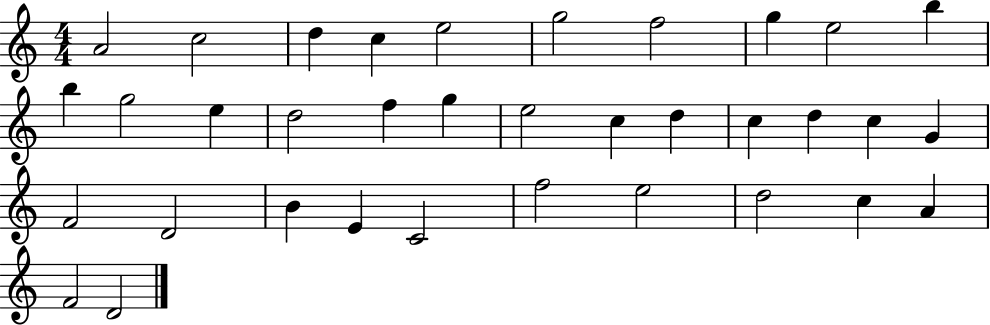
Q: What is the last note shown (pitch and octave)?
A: D4